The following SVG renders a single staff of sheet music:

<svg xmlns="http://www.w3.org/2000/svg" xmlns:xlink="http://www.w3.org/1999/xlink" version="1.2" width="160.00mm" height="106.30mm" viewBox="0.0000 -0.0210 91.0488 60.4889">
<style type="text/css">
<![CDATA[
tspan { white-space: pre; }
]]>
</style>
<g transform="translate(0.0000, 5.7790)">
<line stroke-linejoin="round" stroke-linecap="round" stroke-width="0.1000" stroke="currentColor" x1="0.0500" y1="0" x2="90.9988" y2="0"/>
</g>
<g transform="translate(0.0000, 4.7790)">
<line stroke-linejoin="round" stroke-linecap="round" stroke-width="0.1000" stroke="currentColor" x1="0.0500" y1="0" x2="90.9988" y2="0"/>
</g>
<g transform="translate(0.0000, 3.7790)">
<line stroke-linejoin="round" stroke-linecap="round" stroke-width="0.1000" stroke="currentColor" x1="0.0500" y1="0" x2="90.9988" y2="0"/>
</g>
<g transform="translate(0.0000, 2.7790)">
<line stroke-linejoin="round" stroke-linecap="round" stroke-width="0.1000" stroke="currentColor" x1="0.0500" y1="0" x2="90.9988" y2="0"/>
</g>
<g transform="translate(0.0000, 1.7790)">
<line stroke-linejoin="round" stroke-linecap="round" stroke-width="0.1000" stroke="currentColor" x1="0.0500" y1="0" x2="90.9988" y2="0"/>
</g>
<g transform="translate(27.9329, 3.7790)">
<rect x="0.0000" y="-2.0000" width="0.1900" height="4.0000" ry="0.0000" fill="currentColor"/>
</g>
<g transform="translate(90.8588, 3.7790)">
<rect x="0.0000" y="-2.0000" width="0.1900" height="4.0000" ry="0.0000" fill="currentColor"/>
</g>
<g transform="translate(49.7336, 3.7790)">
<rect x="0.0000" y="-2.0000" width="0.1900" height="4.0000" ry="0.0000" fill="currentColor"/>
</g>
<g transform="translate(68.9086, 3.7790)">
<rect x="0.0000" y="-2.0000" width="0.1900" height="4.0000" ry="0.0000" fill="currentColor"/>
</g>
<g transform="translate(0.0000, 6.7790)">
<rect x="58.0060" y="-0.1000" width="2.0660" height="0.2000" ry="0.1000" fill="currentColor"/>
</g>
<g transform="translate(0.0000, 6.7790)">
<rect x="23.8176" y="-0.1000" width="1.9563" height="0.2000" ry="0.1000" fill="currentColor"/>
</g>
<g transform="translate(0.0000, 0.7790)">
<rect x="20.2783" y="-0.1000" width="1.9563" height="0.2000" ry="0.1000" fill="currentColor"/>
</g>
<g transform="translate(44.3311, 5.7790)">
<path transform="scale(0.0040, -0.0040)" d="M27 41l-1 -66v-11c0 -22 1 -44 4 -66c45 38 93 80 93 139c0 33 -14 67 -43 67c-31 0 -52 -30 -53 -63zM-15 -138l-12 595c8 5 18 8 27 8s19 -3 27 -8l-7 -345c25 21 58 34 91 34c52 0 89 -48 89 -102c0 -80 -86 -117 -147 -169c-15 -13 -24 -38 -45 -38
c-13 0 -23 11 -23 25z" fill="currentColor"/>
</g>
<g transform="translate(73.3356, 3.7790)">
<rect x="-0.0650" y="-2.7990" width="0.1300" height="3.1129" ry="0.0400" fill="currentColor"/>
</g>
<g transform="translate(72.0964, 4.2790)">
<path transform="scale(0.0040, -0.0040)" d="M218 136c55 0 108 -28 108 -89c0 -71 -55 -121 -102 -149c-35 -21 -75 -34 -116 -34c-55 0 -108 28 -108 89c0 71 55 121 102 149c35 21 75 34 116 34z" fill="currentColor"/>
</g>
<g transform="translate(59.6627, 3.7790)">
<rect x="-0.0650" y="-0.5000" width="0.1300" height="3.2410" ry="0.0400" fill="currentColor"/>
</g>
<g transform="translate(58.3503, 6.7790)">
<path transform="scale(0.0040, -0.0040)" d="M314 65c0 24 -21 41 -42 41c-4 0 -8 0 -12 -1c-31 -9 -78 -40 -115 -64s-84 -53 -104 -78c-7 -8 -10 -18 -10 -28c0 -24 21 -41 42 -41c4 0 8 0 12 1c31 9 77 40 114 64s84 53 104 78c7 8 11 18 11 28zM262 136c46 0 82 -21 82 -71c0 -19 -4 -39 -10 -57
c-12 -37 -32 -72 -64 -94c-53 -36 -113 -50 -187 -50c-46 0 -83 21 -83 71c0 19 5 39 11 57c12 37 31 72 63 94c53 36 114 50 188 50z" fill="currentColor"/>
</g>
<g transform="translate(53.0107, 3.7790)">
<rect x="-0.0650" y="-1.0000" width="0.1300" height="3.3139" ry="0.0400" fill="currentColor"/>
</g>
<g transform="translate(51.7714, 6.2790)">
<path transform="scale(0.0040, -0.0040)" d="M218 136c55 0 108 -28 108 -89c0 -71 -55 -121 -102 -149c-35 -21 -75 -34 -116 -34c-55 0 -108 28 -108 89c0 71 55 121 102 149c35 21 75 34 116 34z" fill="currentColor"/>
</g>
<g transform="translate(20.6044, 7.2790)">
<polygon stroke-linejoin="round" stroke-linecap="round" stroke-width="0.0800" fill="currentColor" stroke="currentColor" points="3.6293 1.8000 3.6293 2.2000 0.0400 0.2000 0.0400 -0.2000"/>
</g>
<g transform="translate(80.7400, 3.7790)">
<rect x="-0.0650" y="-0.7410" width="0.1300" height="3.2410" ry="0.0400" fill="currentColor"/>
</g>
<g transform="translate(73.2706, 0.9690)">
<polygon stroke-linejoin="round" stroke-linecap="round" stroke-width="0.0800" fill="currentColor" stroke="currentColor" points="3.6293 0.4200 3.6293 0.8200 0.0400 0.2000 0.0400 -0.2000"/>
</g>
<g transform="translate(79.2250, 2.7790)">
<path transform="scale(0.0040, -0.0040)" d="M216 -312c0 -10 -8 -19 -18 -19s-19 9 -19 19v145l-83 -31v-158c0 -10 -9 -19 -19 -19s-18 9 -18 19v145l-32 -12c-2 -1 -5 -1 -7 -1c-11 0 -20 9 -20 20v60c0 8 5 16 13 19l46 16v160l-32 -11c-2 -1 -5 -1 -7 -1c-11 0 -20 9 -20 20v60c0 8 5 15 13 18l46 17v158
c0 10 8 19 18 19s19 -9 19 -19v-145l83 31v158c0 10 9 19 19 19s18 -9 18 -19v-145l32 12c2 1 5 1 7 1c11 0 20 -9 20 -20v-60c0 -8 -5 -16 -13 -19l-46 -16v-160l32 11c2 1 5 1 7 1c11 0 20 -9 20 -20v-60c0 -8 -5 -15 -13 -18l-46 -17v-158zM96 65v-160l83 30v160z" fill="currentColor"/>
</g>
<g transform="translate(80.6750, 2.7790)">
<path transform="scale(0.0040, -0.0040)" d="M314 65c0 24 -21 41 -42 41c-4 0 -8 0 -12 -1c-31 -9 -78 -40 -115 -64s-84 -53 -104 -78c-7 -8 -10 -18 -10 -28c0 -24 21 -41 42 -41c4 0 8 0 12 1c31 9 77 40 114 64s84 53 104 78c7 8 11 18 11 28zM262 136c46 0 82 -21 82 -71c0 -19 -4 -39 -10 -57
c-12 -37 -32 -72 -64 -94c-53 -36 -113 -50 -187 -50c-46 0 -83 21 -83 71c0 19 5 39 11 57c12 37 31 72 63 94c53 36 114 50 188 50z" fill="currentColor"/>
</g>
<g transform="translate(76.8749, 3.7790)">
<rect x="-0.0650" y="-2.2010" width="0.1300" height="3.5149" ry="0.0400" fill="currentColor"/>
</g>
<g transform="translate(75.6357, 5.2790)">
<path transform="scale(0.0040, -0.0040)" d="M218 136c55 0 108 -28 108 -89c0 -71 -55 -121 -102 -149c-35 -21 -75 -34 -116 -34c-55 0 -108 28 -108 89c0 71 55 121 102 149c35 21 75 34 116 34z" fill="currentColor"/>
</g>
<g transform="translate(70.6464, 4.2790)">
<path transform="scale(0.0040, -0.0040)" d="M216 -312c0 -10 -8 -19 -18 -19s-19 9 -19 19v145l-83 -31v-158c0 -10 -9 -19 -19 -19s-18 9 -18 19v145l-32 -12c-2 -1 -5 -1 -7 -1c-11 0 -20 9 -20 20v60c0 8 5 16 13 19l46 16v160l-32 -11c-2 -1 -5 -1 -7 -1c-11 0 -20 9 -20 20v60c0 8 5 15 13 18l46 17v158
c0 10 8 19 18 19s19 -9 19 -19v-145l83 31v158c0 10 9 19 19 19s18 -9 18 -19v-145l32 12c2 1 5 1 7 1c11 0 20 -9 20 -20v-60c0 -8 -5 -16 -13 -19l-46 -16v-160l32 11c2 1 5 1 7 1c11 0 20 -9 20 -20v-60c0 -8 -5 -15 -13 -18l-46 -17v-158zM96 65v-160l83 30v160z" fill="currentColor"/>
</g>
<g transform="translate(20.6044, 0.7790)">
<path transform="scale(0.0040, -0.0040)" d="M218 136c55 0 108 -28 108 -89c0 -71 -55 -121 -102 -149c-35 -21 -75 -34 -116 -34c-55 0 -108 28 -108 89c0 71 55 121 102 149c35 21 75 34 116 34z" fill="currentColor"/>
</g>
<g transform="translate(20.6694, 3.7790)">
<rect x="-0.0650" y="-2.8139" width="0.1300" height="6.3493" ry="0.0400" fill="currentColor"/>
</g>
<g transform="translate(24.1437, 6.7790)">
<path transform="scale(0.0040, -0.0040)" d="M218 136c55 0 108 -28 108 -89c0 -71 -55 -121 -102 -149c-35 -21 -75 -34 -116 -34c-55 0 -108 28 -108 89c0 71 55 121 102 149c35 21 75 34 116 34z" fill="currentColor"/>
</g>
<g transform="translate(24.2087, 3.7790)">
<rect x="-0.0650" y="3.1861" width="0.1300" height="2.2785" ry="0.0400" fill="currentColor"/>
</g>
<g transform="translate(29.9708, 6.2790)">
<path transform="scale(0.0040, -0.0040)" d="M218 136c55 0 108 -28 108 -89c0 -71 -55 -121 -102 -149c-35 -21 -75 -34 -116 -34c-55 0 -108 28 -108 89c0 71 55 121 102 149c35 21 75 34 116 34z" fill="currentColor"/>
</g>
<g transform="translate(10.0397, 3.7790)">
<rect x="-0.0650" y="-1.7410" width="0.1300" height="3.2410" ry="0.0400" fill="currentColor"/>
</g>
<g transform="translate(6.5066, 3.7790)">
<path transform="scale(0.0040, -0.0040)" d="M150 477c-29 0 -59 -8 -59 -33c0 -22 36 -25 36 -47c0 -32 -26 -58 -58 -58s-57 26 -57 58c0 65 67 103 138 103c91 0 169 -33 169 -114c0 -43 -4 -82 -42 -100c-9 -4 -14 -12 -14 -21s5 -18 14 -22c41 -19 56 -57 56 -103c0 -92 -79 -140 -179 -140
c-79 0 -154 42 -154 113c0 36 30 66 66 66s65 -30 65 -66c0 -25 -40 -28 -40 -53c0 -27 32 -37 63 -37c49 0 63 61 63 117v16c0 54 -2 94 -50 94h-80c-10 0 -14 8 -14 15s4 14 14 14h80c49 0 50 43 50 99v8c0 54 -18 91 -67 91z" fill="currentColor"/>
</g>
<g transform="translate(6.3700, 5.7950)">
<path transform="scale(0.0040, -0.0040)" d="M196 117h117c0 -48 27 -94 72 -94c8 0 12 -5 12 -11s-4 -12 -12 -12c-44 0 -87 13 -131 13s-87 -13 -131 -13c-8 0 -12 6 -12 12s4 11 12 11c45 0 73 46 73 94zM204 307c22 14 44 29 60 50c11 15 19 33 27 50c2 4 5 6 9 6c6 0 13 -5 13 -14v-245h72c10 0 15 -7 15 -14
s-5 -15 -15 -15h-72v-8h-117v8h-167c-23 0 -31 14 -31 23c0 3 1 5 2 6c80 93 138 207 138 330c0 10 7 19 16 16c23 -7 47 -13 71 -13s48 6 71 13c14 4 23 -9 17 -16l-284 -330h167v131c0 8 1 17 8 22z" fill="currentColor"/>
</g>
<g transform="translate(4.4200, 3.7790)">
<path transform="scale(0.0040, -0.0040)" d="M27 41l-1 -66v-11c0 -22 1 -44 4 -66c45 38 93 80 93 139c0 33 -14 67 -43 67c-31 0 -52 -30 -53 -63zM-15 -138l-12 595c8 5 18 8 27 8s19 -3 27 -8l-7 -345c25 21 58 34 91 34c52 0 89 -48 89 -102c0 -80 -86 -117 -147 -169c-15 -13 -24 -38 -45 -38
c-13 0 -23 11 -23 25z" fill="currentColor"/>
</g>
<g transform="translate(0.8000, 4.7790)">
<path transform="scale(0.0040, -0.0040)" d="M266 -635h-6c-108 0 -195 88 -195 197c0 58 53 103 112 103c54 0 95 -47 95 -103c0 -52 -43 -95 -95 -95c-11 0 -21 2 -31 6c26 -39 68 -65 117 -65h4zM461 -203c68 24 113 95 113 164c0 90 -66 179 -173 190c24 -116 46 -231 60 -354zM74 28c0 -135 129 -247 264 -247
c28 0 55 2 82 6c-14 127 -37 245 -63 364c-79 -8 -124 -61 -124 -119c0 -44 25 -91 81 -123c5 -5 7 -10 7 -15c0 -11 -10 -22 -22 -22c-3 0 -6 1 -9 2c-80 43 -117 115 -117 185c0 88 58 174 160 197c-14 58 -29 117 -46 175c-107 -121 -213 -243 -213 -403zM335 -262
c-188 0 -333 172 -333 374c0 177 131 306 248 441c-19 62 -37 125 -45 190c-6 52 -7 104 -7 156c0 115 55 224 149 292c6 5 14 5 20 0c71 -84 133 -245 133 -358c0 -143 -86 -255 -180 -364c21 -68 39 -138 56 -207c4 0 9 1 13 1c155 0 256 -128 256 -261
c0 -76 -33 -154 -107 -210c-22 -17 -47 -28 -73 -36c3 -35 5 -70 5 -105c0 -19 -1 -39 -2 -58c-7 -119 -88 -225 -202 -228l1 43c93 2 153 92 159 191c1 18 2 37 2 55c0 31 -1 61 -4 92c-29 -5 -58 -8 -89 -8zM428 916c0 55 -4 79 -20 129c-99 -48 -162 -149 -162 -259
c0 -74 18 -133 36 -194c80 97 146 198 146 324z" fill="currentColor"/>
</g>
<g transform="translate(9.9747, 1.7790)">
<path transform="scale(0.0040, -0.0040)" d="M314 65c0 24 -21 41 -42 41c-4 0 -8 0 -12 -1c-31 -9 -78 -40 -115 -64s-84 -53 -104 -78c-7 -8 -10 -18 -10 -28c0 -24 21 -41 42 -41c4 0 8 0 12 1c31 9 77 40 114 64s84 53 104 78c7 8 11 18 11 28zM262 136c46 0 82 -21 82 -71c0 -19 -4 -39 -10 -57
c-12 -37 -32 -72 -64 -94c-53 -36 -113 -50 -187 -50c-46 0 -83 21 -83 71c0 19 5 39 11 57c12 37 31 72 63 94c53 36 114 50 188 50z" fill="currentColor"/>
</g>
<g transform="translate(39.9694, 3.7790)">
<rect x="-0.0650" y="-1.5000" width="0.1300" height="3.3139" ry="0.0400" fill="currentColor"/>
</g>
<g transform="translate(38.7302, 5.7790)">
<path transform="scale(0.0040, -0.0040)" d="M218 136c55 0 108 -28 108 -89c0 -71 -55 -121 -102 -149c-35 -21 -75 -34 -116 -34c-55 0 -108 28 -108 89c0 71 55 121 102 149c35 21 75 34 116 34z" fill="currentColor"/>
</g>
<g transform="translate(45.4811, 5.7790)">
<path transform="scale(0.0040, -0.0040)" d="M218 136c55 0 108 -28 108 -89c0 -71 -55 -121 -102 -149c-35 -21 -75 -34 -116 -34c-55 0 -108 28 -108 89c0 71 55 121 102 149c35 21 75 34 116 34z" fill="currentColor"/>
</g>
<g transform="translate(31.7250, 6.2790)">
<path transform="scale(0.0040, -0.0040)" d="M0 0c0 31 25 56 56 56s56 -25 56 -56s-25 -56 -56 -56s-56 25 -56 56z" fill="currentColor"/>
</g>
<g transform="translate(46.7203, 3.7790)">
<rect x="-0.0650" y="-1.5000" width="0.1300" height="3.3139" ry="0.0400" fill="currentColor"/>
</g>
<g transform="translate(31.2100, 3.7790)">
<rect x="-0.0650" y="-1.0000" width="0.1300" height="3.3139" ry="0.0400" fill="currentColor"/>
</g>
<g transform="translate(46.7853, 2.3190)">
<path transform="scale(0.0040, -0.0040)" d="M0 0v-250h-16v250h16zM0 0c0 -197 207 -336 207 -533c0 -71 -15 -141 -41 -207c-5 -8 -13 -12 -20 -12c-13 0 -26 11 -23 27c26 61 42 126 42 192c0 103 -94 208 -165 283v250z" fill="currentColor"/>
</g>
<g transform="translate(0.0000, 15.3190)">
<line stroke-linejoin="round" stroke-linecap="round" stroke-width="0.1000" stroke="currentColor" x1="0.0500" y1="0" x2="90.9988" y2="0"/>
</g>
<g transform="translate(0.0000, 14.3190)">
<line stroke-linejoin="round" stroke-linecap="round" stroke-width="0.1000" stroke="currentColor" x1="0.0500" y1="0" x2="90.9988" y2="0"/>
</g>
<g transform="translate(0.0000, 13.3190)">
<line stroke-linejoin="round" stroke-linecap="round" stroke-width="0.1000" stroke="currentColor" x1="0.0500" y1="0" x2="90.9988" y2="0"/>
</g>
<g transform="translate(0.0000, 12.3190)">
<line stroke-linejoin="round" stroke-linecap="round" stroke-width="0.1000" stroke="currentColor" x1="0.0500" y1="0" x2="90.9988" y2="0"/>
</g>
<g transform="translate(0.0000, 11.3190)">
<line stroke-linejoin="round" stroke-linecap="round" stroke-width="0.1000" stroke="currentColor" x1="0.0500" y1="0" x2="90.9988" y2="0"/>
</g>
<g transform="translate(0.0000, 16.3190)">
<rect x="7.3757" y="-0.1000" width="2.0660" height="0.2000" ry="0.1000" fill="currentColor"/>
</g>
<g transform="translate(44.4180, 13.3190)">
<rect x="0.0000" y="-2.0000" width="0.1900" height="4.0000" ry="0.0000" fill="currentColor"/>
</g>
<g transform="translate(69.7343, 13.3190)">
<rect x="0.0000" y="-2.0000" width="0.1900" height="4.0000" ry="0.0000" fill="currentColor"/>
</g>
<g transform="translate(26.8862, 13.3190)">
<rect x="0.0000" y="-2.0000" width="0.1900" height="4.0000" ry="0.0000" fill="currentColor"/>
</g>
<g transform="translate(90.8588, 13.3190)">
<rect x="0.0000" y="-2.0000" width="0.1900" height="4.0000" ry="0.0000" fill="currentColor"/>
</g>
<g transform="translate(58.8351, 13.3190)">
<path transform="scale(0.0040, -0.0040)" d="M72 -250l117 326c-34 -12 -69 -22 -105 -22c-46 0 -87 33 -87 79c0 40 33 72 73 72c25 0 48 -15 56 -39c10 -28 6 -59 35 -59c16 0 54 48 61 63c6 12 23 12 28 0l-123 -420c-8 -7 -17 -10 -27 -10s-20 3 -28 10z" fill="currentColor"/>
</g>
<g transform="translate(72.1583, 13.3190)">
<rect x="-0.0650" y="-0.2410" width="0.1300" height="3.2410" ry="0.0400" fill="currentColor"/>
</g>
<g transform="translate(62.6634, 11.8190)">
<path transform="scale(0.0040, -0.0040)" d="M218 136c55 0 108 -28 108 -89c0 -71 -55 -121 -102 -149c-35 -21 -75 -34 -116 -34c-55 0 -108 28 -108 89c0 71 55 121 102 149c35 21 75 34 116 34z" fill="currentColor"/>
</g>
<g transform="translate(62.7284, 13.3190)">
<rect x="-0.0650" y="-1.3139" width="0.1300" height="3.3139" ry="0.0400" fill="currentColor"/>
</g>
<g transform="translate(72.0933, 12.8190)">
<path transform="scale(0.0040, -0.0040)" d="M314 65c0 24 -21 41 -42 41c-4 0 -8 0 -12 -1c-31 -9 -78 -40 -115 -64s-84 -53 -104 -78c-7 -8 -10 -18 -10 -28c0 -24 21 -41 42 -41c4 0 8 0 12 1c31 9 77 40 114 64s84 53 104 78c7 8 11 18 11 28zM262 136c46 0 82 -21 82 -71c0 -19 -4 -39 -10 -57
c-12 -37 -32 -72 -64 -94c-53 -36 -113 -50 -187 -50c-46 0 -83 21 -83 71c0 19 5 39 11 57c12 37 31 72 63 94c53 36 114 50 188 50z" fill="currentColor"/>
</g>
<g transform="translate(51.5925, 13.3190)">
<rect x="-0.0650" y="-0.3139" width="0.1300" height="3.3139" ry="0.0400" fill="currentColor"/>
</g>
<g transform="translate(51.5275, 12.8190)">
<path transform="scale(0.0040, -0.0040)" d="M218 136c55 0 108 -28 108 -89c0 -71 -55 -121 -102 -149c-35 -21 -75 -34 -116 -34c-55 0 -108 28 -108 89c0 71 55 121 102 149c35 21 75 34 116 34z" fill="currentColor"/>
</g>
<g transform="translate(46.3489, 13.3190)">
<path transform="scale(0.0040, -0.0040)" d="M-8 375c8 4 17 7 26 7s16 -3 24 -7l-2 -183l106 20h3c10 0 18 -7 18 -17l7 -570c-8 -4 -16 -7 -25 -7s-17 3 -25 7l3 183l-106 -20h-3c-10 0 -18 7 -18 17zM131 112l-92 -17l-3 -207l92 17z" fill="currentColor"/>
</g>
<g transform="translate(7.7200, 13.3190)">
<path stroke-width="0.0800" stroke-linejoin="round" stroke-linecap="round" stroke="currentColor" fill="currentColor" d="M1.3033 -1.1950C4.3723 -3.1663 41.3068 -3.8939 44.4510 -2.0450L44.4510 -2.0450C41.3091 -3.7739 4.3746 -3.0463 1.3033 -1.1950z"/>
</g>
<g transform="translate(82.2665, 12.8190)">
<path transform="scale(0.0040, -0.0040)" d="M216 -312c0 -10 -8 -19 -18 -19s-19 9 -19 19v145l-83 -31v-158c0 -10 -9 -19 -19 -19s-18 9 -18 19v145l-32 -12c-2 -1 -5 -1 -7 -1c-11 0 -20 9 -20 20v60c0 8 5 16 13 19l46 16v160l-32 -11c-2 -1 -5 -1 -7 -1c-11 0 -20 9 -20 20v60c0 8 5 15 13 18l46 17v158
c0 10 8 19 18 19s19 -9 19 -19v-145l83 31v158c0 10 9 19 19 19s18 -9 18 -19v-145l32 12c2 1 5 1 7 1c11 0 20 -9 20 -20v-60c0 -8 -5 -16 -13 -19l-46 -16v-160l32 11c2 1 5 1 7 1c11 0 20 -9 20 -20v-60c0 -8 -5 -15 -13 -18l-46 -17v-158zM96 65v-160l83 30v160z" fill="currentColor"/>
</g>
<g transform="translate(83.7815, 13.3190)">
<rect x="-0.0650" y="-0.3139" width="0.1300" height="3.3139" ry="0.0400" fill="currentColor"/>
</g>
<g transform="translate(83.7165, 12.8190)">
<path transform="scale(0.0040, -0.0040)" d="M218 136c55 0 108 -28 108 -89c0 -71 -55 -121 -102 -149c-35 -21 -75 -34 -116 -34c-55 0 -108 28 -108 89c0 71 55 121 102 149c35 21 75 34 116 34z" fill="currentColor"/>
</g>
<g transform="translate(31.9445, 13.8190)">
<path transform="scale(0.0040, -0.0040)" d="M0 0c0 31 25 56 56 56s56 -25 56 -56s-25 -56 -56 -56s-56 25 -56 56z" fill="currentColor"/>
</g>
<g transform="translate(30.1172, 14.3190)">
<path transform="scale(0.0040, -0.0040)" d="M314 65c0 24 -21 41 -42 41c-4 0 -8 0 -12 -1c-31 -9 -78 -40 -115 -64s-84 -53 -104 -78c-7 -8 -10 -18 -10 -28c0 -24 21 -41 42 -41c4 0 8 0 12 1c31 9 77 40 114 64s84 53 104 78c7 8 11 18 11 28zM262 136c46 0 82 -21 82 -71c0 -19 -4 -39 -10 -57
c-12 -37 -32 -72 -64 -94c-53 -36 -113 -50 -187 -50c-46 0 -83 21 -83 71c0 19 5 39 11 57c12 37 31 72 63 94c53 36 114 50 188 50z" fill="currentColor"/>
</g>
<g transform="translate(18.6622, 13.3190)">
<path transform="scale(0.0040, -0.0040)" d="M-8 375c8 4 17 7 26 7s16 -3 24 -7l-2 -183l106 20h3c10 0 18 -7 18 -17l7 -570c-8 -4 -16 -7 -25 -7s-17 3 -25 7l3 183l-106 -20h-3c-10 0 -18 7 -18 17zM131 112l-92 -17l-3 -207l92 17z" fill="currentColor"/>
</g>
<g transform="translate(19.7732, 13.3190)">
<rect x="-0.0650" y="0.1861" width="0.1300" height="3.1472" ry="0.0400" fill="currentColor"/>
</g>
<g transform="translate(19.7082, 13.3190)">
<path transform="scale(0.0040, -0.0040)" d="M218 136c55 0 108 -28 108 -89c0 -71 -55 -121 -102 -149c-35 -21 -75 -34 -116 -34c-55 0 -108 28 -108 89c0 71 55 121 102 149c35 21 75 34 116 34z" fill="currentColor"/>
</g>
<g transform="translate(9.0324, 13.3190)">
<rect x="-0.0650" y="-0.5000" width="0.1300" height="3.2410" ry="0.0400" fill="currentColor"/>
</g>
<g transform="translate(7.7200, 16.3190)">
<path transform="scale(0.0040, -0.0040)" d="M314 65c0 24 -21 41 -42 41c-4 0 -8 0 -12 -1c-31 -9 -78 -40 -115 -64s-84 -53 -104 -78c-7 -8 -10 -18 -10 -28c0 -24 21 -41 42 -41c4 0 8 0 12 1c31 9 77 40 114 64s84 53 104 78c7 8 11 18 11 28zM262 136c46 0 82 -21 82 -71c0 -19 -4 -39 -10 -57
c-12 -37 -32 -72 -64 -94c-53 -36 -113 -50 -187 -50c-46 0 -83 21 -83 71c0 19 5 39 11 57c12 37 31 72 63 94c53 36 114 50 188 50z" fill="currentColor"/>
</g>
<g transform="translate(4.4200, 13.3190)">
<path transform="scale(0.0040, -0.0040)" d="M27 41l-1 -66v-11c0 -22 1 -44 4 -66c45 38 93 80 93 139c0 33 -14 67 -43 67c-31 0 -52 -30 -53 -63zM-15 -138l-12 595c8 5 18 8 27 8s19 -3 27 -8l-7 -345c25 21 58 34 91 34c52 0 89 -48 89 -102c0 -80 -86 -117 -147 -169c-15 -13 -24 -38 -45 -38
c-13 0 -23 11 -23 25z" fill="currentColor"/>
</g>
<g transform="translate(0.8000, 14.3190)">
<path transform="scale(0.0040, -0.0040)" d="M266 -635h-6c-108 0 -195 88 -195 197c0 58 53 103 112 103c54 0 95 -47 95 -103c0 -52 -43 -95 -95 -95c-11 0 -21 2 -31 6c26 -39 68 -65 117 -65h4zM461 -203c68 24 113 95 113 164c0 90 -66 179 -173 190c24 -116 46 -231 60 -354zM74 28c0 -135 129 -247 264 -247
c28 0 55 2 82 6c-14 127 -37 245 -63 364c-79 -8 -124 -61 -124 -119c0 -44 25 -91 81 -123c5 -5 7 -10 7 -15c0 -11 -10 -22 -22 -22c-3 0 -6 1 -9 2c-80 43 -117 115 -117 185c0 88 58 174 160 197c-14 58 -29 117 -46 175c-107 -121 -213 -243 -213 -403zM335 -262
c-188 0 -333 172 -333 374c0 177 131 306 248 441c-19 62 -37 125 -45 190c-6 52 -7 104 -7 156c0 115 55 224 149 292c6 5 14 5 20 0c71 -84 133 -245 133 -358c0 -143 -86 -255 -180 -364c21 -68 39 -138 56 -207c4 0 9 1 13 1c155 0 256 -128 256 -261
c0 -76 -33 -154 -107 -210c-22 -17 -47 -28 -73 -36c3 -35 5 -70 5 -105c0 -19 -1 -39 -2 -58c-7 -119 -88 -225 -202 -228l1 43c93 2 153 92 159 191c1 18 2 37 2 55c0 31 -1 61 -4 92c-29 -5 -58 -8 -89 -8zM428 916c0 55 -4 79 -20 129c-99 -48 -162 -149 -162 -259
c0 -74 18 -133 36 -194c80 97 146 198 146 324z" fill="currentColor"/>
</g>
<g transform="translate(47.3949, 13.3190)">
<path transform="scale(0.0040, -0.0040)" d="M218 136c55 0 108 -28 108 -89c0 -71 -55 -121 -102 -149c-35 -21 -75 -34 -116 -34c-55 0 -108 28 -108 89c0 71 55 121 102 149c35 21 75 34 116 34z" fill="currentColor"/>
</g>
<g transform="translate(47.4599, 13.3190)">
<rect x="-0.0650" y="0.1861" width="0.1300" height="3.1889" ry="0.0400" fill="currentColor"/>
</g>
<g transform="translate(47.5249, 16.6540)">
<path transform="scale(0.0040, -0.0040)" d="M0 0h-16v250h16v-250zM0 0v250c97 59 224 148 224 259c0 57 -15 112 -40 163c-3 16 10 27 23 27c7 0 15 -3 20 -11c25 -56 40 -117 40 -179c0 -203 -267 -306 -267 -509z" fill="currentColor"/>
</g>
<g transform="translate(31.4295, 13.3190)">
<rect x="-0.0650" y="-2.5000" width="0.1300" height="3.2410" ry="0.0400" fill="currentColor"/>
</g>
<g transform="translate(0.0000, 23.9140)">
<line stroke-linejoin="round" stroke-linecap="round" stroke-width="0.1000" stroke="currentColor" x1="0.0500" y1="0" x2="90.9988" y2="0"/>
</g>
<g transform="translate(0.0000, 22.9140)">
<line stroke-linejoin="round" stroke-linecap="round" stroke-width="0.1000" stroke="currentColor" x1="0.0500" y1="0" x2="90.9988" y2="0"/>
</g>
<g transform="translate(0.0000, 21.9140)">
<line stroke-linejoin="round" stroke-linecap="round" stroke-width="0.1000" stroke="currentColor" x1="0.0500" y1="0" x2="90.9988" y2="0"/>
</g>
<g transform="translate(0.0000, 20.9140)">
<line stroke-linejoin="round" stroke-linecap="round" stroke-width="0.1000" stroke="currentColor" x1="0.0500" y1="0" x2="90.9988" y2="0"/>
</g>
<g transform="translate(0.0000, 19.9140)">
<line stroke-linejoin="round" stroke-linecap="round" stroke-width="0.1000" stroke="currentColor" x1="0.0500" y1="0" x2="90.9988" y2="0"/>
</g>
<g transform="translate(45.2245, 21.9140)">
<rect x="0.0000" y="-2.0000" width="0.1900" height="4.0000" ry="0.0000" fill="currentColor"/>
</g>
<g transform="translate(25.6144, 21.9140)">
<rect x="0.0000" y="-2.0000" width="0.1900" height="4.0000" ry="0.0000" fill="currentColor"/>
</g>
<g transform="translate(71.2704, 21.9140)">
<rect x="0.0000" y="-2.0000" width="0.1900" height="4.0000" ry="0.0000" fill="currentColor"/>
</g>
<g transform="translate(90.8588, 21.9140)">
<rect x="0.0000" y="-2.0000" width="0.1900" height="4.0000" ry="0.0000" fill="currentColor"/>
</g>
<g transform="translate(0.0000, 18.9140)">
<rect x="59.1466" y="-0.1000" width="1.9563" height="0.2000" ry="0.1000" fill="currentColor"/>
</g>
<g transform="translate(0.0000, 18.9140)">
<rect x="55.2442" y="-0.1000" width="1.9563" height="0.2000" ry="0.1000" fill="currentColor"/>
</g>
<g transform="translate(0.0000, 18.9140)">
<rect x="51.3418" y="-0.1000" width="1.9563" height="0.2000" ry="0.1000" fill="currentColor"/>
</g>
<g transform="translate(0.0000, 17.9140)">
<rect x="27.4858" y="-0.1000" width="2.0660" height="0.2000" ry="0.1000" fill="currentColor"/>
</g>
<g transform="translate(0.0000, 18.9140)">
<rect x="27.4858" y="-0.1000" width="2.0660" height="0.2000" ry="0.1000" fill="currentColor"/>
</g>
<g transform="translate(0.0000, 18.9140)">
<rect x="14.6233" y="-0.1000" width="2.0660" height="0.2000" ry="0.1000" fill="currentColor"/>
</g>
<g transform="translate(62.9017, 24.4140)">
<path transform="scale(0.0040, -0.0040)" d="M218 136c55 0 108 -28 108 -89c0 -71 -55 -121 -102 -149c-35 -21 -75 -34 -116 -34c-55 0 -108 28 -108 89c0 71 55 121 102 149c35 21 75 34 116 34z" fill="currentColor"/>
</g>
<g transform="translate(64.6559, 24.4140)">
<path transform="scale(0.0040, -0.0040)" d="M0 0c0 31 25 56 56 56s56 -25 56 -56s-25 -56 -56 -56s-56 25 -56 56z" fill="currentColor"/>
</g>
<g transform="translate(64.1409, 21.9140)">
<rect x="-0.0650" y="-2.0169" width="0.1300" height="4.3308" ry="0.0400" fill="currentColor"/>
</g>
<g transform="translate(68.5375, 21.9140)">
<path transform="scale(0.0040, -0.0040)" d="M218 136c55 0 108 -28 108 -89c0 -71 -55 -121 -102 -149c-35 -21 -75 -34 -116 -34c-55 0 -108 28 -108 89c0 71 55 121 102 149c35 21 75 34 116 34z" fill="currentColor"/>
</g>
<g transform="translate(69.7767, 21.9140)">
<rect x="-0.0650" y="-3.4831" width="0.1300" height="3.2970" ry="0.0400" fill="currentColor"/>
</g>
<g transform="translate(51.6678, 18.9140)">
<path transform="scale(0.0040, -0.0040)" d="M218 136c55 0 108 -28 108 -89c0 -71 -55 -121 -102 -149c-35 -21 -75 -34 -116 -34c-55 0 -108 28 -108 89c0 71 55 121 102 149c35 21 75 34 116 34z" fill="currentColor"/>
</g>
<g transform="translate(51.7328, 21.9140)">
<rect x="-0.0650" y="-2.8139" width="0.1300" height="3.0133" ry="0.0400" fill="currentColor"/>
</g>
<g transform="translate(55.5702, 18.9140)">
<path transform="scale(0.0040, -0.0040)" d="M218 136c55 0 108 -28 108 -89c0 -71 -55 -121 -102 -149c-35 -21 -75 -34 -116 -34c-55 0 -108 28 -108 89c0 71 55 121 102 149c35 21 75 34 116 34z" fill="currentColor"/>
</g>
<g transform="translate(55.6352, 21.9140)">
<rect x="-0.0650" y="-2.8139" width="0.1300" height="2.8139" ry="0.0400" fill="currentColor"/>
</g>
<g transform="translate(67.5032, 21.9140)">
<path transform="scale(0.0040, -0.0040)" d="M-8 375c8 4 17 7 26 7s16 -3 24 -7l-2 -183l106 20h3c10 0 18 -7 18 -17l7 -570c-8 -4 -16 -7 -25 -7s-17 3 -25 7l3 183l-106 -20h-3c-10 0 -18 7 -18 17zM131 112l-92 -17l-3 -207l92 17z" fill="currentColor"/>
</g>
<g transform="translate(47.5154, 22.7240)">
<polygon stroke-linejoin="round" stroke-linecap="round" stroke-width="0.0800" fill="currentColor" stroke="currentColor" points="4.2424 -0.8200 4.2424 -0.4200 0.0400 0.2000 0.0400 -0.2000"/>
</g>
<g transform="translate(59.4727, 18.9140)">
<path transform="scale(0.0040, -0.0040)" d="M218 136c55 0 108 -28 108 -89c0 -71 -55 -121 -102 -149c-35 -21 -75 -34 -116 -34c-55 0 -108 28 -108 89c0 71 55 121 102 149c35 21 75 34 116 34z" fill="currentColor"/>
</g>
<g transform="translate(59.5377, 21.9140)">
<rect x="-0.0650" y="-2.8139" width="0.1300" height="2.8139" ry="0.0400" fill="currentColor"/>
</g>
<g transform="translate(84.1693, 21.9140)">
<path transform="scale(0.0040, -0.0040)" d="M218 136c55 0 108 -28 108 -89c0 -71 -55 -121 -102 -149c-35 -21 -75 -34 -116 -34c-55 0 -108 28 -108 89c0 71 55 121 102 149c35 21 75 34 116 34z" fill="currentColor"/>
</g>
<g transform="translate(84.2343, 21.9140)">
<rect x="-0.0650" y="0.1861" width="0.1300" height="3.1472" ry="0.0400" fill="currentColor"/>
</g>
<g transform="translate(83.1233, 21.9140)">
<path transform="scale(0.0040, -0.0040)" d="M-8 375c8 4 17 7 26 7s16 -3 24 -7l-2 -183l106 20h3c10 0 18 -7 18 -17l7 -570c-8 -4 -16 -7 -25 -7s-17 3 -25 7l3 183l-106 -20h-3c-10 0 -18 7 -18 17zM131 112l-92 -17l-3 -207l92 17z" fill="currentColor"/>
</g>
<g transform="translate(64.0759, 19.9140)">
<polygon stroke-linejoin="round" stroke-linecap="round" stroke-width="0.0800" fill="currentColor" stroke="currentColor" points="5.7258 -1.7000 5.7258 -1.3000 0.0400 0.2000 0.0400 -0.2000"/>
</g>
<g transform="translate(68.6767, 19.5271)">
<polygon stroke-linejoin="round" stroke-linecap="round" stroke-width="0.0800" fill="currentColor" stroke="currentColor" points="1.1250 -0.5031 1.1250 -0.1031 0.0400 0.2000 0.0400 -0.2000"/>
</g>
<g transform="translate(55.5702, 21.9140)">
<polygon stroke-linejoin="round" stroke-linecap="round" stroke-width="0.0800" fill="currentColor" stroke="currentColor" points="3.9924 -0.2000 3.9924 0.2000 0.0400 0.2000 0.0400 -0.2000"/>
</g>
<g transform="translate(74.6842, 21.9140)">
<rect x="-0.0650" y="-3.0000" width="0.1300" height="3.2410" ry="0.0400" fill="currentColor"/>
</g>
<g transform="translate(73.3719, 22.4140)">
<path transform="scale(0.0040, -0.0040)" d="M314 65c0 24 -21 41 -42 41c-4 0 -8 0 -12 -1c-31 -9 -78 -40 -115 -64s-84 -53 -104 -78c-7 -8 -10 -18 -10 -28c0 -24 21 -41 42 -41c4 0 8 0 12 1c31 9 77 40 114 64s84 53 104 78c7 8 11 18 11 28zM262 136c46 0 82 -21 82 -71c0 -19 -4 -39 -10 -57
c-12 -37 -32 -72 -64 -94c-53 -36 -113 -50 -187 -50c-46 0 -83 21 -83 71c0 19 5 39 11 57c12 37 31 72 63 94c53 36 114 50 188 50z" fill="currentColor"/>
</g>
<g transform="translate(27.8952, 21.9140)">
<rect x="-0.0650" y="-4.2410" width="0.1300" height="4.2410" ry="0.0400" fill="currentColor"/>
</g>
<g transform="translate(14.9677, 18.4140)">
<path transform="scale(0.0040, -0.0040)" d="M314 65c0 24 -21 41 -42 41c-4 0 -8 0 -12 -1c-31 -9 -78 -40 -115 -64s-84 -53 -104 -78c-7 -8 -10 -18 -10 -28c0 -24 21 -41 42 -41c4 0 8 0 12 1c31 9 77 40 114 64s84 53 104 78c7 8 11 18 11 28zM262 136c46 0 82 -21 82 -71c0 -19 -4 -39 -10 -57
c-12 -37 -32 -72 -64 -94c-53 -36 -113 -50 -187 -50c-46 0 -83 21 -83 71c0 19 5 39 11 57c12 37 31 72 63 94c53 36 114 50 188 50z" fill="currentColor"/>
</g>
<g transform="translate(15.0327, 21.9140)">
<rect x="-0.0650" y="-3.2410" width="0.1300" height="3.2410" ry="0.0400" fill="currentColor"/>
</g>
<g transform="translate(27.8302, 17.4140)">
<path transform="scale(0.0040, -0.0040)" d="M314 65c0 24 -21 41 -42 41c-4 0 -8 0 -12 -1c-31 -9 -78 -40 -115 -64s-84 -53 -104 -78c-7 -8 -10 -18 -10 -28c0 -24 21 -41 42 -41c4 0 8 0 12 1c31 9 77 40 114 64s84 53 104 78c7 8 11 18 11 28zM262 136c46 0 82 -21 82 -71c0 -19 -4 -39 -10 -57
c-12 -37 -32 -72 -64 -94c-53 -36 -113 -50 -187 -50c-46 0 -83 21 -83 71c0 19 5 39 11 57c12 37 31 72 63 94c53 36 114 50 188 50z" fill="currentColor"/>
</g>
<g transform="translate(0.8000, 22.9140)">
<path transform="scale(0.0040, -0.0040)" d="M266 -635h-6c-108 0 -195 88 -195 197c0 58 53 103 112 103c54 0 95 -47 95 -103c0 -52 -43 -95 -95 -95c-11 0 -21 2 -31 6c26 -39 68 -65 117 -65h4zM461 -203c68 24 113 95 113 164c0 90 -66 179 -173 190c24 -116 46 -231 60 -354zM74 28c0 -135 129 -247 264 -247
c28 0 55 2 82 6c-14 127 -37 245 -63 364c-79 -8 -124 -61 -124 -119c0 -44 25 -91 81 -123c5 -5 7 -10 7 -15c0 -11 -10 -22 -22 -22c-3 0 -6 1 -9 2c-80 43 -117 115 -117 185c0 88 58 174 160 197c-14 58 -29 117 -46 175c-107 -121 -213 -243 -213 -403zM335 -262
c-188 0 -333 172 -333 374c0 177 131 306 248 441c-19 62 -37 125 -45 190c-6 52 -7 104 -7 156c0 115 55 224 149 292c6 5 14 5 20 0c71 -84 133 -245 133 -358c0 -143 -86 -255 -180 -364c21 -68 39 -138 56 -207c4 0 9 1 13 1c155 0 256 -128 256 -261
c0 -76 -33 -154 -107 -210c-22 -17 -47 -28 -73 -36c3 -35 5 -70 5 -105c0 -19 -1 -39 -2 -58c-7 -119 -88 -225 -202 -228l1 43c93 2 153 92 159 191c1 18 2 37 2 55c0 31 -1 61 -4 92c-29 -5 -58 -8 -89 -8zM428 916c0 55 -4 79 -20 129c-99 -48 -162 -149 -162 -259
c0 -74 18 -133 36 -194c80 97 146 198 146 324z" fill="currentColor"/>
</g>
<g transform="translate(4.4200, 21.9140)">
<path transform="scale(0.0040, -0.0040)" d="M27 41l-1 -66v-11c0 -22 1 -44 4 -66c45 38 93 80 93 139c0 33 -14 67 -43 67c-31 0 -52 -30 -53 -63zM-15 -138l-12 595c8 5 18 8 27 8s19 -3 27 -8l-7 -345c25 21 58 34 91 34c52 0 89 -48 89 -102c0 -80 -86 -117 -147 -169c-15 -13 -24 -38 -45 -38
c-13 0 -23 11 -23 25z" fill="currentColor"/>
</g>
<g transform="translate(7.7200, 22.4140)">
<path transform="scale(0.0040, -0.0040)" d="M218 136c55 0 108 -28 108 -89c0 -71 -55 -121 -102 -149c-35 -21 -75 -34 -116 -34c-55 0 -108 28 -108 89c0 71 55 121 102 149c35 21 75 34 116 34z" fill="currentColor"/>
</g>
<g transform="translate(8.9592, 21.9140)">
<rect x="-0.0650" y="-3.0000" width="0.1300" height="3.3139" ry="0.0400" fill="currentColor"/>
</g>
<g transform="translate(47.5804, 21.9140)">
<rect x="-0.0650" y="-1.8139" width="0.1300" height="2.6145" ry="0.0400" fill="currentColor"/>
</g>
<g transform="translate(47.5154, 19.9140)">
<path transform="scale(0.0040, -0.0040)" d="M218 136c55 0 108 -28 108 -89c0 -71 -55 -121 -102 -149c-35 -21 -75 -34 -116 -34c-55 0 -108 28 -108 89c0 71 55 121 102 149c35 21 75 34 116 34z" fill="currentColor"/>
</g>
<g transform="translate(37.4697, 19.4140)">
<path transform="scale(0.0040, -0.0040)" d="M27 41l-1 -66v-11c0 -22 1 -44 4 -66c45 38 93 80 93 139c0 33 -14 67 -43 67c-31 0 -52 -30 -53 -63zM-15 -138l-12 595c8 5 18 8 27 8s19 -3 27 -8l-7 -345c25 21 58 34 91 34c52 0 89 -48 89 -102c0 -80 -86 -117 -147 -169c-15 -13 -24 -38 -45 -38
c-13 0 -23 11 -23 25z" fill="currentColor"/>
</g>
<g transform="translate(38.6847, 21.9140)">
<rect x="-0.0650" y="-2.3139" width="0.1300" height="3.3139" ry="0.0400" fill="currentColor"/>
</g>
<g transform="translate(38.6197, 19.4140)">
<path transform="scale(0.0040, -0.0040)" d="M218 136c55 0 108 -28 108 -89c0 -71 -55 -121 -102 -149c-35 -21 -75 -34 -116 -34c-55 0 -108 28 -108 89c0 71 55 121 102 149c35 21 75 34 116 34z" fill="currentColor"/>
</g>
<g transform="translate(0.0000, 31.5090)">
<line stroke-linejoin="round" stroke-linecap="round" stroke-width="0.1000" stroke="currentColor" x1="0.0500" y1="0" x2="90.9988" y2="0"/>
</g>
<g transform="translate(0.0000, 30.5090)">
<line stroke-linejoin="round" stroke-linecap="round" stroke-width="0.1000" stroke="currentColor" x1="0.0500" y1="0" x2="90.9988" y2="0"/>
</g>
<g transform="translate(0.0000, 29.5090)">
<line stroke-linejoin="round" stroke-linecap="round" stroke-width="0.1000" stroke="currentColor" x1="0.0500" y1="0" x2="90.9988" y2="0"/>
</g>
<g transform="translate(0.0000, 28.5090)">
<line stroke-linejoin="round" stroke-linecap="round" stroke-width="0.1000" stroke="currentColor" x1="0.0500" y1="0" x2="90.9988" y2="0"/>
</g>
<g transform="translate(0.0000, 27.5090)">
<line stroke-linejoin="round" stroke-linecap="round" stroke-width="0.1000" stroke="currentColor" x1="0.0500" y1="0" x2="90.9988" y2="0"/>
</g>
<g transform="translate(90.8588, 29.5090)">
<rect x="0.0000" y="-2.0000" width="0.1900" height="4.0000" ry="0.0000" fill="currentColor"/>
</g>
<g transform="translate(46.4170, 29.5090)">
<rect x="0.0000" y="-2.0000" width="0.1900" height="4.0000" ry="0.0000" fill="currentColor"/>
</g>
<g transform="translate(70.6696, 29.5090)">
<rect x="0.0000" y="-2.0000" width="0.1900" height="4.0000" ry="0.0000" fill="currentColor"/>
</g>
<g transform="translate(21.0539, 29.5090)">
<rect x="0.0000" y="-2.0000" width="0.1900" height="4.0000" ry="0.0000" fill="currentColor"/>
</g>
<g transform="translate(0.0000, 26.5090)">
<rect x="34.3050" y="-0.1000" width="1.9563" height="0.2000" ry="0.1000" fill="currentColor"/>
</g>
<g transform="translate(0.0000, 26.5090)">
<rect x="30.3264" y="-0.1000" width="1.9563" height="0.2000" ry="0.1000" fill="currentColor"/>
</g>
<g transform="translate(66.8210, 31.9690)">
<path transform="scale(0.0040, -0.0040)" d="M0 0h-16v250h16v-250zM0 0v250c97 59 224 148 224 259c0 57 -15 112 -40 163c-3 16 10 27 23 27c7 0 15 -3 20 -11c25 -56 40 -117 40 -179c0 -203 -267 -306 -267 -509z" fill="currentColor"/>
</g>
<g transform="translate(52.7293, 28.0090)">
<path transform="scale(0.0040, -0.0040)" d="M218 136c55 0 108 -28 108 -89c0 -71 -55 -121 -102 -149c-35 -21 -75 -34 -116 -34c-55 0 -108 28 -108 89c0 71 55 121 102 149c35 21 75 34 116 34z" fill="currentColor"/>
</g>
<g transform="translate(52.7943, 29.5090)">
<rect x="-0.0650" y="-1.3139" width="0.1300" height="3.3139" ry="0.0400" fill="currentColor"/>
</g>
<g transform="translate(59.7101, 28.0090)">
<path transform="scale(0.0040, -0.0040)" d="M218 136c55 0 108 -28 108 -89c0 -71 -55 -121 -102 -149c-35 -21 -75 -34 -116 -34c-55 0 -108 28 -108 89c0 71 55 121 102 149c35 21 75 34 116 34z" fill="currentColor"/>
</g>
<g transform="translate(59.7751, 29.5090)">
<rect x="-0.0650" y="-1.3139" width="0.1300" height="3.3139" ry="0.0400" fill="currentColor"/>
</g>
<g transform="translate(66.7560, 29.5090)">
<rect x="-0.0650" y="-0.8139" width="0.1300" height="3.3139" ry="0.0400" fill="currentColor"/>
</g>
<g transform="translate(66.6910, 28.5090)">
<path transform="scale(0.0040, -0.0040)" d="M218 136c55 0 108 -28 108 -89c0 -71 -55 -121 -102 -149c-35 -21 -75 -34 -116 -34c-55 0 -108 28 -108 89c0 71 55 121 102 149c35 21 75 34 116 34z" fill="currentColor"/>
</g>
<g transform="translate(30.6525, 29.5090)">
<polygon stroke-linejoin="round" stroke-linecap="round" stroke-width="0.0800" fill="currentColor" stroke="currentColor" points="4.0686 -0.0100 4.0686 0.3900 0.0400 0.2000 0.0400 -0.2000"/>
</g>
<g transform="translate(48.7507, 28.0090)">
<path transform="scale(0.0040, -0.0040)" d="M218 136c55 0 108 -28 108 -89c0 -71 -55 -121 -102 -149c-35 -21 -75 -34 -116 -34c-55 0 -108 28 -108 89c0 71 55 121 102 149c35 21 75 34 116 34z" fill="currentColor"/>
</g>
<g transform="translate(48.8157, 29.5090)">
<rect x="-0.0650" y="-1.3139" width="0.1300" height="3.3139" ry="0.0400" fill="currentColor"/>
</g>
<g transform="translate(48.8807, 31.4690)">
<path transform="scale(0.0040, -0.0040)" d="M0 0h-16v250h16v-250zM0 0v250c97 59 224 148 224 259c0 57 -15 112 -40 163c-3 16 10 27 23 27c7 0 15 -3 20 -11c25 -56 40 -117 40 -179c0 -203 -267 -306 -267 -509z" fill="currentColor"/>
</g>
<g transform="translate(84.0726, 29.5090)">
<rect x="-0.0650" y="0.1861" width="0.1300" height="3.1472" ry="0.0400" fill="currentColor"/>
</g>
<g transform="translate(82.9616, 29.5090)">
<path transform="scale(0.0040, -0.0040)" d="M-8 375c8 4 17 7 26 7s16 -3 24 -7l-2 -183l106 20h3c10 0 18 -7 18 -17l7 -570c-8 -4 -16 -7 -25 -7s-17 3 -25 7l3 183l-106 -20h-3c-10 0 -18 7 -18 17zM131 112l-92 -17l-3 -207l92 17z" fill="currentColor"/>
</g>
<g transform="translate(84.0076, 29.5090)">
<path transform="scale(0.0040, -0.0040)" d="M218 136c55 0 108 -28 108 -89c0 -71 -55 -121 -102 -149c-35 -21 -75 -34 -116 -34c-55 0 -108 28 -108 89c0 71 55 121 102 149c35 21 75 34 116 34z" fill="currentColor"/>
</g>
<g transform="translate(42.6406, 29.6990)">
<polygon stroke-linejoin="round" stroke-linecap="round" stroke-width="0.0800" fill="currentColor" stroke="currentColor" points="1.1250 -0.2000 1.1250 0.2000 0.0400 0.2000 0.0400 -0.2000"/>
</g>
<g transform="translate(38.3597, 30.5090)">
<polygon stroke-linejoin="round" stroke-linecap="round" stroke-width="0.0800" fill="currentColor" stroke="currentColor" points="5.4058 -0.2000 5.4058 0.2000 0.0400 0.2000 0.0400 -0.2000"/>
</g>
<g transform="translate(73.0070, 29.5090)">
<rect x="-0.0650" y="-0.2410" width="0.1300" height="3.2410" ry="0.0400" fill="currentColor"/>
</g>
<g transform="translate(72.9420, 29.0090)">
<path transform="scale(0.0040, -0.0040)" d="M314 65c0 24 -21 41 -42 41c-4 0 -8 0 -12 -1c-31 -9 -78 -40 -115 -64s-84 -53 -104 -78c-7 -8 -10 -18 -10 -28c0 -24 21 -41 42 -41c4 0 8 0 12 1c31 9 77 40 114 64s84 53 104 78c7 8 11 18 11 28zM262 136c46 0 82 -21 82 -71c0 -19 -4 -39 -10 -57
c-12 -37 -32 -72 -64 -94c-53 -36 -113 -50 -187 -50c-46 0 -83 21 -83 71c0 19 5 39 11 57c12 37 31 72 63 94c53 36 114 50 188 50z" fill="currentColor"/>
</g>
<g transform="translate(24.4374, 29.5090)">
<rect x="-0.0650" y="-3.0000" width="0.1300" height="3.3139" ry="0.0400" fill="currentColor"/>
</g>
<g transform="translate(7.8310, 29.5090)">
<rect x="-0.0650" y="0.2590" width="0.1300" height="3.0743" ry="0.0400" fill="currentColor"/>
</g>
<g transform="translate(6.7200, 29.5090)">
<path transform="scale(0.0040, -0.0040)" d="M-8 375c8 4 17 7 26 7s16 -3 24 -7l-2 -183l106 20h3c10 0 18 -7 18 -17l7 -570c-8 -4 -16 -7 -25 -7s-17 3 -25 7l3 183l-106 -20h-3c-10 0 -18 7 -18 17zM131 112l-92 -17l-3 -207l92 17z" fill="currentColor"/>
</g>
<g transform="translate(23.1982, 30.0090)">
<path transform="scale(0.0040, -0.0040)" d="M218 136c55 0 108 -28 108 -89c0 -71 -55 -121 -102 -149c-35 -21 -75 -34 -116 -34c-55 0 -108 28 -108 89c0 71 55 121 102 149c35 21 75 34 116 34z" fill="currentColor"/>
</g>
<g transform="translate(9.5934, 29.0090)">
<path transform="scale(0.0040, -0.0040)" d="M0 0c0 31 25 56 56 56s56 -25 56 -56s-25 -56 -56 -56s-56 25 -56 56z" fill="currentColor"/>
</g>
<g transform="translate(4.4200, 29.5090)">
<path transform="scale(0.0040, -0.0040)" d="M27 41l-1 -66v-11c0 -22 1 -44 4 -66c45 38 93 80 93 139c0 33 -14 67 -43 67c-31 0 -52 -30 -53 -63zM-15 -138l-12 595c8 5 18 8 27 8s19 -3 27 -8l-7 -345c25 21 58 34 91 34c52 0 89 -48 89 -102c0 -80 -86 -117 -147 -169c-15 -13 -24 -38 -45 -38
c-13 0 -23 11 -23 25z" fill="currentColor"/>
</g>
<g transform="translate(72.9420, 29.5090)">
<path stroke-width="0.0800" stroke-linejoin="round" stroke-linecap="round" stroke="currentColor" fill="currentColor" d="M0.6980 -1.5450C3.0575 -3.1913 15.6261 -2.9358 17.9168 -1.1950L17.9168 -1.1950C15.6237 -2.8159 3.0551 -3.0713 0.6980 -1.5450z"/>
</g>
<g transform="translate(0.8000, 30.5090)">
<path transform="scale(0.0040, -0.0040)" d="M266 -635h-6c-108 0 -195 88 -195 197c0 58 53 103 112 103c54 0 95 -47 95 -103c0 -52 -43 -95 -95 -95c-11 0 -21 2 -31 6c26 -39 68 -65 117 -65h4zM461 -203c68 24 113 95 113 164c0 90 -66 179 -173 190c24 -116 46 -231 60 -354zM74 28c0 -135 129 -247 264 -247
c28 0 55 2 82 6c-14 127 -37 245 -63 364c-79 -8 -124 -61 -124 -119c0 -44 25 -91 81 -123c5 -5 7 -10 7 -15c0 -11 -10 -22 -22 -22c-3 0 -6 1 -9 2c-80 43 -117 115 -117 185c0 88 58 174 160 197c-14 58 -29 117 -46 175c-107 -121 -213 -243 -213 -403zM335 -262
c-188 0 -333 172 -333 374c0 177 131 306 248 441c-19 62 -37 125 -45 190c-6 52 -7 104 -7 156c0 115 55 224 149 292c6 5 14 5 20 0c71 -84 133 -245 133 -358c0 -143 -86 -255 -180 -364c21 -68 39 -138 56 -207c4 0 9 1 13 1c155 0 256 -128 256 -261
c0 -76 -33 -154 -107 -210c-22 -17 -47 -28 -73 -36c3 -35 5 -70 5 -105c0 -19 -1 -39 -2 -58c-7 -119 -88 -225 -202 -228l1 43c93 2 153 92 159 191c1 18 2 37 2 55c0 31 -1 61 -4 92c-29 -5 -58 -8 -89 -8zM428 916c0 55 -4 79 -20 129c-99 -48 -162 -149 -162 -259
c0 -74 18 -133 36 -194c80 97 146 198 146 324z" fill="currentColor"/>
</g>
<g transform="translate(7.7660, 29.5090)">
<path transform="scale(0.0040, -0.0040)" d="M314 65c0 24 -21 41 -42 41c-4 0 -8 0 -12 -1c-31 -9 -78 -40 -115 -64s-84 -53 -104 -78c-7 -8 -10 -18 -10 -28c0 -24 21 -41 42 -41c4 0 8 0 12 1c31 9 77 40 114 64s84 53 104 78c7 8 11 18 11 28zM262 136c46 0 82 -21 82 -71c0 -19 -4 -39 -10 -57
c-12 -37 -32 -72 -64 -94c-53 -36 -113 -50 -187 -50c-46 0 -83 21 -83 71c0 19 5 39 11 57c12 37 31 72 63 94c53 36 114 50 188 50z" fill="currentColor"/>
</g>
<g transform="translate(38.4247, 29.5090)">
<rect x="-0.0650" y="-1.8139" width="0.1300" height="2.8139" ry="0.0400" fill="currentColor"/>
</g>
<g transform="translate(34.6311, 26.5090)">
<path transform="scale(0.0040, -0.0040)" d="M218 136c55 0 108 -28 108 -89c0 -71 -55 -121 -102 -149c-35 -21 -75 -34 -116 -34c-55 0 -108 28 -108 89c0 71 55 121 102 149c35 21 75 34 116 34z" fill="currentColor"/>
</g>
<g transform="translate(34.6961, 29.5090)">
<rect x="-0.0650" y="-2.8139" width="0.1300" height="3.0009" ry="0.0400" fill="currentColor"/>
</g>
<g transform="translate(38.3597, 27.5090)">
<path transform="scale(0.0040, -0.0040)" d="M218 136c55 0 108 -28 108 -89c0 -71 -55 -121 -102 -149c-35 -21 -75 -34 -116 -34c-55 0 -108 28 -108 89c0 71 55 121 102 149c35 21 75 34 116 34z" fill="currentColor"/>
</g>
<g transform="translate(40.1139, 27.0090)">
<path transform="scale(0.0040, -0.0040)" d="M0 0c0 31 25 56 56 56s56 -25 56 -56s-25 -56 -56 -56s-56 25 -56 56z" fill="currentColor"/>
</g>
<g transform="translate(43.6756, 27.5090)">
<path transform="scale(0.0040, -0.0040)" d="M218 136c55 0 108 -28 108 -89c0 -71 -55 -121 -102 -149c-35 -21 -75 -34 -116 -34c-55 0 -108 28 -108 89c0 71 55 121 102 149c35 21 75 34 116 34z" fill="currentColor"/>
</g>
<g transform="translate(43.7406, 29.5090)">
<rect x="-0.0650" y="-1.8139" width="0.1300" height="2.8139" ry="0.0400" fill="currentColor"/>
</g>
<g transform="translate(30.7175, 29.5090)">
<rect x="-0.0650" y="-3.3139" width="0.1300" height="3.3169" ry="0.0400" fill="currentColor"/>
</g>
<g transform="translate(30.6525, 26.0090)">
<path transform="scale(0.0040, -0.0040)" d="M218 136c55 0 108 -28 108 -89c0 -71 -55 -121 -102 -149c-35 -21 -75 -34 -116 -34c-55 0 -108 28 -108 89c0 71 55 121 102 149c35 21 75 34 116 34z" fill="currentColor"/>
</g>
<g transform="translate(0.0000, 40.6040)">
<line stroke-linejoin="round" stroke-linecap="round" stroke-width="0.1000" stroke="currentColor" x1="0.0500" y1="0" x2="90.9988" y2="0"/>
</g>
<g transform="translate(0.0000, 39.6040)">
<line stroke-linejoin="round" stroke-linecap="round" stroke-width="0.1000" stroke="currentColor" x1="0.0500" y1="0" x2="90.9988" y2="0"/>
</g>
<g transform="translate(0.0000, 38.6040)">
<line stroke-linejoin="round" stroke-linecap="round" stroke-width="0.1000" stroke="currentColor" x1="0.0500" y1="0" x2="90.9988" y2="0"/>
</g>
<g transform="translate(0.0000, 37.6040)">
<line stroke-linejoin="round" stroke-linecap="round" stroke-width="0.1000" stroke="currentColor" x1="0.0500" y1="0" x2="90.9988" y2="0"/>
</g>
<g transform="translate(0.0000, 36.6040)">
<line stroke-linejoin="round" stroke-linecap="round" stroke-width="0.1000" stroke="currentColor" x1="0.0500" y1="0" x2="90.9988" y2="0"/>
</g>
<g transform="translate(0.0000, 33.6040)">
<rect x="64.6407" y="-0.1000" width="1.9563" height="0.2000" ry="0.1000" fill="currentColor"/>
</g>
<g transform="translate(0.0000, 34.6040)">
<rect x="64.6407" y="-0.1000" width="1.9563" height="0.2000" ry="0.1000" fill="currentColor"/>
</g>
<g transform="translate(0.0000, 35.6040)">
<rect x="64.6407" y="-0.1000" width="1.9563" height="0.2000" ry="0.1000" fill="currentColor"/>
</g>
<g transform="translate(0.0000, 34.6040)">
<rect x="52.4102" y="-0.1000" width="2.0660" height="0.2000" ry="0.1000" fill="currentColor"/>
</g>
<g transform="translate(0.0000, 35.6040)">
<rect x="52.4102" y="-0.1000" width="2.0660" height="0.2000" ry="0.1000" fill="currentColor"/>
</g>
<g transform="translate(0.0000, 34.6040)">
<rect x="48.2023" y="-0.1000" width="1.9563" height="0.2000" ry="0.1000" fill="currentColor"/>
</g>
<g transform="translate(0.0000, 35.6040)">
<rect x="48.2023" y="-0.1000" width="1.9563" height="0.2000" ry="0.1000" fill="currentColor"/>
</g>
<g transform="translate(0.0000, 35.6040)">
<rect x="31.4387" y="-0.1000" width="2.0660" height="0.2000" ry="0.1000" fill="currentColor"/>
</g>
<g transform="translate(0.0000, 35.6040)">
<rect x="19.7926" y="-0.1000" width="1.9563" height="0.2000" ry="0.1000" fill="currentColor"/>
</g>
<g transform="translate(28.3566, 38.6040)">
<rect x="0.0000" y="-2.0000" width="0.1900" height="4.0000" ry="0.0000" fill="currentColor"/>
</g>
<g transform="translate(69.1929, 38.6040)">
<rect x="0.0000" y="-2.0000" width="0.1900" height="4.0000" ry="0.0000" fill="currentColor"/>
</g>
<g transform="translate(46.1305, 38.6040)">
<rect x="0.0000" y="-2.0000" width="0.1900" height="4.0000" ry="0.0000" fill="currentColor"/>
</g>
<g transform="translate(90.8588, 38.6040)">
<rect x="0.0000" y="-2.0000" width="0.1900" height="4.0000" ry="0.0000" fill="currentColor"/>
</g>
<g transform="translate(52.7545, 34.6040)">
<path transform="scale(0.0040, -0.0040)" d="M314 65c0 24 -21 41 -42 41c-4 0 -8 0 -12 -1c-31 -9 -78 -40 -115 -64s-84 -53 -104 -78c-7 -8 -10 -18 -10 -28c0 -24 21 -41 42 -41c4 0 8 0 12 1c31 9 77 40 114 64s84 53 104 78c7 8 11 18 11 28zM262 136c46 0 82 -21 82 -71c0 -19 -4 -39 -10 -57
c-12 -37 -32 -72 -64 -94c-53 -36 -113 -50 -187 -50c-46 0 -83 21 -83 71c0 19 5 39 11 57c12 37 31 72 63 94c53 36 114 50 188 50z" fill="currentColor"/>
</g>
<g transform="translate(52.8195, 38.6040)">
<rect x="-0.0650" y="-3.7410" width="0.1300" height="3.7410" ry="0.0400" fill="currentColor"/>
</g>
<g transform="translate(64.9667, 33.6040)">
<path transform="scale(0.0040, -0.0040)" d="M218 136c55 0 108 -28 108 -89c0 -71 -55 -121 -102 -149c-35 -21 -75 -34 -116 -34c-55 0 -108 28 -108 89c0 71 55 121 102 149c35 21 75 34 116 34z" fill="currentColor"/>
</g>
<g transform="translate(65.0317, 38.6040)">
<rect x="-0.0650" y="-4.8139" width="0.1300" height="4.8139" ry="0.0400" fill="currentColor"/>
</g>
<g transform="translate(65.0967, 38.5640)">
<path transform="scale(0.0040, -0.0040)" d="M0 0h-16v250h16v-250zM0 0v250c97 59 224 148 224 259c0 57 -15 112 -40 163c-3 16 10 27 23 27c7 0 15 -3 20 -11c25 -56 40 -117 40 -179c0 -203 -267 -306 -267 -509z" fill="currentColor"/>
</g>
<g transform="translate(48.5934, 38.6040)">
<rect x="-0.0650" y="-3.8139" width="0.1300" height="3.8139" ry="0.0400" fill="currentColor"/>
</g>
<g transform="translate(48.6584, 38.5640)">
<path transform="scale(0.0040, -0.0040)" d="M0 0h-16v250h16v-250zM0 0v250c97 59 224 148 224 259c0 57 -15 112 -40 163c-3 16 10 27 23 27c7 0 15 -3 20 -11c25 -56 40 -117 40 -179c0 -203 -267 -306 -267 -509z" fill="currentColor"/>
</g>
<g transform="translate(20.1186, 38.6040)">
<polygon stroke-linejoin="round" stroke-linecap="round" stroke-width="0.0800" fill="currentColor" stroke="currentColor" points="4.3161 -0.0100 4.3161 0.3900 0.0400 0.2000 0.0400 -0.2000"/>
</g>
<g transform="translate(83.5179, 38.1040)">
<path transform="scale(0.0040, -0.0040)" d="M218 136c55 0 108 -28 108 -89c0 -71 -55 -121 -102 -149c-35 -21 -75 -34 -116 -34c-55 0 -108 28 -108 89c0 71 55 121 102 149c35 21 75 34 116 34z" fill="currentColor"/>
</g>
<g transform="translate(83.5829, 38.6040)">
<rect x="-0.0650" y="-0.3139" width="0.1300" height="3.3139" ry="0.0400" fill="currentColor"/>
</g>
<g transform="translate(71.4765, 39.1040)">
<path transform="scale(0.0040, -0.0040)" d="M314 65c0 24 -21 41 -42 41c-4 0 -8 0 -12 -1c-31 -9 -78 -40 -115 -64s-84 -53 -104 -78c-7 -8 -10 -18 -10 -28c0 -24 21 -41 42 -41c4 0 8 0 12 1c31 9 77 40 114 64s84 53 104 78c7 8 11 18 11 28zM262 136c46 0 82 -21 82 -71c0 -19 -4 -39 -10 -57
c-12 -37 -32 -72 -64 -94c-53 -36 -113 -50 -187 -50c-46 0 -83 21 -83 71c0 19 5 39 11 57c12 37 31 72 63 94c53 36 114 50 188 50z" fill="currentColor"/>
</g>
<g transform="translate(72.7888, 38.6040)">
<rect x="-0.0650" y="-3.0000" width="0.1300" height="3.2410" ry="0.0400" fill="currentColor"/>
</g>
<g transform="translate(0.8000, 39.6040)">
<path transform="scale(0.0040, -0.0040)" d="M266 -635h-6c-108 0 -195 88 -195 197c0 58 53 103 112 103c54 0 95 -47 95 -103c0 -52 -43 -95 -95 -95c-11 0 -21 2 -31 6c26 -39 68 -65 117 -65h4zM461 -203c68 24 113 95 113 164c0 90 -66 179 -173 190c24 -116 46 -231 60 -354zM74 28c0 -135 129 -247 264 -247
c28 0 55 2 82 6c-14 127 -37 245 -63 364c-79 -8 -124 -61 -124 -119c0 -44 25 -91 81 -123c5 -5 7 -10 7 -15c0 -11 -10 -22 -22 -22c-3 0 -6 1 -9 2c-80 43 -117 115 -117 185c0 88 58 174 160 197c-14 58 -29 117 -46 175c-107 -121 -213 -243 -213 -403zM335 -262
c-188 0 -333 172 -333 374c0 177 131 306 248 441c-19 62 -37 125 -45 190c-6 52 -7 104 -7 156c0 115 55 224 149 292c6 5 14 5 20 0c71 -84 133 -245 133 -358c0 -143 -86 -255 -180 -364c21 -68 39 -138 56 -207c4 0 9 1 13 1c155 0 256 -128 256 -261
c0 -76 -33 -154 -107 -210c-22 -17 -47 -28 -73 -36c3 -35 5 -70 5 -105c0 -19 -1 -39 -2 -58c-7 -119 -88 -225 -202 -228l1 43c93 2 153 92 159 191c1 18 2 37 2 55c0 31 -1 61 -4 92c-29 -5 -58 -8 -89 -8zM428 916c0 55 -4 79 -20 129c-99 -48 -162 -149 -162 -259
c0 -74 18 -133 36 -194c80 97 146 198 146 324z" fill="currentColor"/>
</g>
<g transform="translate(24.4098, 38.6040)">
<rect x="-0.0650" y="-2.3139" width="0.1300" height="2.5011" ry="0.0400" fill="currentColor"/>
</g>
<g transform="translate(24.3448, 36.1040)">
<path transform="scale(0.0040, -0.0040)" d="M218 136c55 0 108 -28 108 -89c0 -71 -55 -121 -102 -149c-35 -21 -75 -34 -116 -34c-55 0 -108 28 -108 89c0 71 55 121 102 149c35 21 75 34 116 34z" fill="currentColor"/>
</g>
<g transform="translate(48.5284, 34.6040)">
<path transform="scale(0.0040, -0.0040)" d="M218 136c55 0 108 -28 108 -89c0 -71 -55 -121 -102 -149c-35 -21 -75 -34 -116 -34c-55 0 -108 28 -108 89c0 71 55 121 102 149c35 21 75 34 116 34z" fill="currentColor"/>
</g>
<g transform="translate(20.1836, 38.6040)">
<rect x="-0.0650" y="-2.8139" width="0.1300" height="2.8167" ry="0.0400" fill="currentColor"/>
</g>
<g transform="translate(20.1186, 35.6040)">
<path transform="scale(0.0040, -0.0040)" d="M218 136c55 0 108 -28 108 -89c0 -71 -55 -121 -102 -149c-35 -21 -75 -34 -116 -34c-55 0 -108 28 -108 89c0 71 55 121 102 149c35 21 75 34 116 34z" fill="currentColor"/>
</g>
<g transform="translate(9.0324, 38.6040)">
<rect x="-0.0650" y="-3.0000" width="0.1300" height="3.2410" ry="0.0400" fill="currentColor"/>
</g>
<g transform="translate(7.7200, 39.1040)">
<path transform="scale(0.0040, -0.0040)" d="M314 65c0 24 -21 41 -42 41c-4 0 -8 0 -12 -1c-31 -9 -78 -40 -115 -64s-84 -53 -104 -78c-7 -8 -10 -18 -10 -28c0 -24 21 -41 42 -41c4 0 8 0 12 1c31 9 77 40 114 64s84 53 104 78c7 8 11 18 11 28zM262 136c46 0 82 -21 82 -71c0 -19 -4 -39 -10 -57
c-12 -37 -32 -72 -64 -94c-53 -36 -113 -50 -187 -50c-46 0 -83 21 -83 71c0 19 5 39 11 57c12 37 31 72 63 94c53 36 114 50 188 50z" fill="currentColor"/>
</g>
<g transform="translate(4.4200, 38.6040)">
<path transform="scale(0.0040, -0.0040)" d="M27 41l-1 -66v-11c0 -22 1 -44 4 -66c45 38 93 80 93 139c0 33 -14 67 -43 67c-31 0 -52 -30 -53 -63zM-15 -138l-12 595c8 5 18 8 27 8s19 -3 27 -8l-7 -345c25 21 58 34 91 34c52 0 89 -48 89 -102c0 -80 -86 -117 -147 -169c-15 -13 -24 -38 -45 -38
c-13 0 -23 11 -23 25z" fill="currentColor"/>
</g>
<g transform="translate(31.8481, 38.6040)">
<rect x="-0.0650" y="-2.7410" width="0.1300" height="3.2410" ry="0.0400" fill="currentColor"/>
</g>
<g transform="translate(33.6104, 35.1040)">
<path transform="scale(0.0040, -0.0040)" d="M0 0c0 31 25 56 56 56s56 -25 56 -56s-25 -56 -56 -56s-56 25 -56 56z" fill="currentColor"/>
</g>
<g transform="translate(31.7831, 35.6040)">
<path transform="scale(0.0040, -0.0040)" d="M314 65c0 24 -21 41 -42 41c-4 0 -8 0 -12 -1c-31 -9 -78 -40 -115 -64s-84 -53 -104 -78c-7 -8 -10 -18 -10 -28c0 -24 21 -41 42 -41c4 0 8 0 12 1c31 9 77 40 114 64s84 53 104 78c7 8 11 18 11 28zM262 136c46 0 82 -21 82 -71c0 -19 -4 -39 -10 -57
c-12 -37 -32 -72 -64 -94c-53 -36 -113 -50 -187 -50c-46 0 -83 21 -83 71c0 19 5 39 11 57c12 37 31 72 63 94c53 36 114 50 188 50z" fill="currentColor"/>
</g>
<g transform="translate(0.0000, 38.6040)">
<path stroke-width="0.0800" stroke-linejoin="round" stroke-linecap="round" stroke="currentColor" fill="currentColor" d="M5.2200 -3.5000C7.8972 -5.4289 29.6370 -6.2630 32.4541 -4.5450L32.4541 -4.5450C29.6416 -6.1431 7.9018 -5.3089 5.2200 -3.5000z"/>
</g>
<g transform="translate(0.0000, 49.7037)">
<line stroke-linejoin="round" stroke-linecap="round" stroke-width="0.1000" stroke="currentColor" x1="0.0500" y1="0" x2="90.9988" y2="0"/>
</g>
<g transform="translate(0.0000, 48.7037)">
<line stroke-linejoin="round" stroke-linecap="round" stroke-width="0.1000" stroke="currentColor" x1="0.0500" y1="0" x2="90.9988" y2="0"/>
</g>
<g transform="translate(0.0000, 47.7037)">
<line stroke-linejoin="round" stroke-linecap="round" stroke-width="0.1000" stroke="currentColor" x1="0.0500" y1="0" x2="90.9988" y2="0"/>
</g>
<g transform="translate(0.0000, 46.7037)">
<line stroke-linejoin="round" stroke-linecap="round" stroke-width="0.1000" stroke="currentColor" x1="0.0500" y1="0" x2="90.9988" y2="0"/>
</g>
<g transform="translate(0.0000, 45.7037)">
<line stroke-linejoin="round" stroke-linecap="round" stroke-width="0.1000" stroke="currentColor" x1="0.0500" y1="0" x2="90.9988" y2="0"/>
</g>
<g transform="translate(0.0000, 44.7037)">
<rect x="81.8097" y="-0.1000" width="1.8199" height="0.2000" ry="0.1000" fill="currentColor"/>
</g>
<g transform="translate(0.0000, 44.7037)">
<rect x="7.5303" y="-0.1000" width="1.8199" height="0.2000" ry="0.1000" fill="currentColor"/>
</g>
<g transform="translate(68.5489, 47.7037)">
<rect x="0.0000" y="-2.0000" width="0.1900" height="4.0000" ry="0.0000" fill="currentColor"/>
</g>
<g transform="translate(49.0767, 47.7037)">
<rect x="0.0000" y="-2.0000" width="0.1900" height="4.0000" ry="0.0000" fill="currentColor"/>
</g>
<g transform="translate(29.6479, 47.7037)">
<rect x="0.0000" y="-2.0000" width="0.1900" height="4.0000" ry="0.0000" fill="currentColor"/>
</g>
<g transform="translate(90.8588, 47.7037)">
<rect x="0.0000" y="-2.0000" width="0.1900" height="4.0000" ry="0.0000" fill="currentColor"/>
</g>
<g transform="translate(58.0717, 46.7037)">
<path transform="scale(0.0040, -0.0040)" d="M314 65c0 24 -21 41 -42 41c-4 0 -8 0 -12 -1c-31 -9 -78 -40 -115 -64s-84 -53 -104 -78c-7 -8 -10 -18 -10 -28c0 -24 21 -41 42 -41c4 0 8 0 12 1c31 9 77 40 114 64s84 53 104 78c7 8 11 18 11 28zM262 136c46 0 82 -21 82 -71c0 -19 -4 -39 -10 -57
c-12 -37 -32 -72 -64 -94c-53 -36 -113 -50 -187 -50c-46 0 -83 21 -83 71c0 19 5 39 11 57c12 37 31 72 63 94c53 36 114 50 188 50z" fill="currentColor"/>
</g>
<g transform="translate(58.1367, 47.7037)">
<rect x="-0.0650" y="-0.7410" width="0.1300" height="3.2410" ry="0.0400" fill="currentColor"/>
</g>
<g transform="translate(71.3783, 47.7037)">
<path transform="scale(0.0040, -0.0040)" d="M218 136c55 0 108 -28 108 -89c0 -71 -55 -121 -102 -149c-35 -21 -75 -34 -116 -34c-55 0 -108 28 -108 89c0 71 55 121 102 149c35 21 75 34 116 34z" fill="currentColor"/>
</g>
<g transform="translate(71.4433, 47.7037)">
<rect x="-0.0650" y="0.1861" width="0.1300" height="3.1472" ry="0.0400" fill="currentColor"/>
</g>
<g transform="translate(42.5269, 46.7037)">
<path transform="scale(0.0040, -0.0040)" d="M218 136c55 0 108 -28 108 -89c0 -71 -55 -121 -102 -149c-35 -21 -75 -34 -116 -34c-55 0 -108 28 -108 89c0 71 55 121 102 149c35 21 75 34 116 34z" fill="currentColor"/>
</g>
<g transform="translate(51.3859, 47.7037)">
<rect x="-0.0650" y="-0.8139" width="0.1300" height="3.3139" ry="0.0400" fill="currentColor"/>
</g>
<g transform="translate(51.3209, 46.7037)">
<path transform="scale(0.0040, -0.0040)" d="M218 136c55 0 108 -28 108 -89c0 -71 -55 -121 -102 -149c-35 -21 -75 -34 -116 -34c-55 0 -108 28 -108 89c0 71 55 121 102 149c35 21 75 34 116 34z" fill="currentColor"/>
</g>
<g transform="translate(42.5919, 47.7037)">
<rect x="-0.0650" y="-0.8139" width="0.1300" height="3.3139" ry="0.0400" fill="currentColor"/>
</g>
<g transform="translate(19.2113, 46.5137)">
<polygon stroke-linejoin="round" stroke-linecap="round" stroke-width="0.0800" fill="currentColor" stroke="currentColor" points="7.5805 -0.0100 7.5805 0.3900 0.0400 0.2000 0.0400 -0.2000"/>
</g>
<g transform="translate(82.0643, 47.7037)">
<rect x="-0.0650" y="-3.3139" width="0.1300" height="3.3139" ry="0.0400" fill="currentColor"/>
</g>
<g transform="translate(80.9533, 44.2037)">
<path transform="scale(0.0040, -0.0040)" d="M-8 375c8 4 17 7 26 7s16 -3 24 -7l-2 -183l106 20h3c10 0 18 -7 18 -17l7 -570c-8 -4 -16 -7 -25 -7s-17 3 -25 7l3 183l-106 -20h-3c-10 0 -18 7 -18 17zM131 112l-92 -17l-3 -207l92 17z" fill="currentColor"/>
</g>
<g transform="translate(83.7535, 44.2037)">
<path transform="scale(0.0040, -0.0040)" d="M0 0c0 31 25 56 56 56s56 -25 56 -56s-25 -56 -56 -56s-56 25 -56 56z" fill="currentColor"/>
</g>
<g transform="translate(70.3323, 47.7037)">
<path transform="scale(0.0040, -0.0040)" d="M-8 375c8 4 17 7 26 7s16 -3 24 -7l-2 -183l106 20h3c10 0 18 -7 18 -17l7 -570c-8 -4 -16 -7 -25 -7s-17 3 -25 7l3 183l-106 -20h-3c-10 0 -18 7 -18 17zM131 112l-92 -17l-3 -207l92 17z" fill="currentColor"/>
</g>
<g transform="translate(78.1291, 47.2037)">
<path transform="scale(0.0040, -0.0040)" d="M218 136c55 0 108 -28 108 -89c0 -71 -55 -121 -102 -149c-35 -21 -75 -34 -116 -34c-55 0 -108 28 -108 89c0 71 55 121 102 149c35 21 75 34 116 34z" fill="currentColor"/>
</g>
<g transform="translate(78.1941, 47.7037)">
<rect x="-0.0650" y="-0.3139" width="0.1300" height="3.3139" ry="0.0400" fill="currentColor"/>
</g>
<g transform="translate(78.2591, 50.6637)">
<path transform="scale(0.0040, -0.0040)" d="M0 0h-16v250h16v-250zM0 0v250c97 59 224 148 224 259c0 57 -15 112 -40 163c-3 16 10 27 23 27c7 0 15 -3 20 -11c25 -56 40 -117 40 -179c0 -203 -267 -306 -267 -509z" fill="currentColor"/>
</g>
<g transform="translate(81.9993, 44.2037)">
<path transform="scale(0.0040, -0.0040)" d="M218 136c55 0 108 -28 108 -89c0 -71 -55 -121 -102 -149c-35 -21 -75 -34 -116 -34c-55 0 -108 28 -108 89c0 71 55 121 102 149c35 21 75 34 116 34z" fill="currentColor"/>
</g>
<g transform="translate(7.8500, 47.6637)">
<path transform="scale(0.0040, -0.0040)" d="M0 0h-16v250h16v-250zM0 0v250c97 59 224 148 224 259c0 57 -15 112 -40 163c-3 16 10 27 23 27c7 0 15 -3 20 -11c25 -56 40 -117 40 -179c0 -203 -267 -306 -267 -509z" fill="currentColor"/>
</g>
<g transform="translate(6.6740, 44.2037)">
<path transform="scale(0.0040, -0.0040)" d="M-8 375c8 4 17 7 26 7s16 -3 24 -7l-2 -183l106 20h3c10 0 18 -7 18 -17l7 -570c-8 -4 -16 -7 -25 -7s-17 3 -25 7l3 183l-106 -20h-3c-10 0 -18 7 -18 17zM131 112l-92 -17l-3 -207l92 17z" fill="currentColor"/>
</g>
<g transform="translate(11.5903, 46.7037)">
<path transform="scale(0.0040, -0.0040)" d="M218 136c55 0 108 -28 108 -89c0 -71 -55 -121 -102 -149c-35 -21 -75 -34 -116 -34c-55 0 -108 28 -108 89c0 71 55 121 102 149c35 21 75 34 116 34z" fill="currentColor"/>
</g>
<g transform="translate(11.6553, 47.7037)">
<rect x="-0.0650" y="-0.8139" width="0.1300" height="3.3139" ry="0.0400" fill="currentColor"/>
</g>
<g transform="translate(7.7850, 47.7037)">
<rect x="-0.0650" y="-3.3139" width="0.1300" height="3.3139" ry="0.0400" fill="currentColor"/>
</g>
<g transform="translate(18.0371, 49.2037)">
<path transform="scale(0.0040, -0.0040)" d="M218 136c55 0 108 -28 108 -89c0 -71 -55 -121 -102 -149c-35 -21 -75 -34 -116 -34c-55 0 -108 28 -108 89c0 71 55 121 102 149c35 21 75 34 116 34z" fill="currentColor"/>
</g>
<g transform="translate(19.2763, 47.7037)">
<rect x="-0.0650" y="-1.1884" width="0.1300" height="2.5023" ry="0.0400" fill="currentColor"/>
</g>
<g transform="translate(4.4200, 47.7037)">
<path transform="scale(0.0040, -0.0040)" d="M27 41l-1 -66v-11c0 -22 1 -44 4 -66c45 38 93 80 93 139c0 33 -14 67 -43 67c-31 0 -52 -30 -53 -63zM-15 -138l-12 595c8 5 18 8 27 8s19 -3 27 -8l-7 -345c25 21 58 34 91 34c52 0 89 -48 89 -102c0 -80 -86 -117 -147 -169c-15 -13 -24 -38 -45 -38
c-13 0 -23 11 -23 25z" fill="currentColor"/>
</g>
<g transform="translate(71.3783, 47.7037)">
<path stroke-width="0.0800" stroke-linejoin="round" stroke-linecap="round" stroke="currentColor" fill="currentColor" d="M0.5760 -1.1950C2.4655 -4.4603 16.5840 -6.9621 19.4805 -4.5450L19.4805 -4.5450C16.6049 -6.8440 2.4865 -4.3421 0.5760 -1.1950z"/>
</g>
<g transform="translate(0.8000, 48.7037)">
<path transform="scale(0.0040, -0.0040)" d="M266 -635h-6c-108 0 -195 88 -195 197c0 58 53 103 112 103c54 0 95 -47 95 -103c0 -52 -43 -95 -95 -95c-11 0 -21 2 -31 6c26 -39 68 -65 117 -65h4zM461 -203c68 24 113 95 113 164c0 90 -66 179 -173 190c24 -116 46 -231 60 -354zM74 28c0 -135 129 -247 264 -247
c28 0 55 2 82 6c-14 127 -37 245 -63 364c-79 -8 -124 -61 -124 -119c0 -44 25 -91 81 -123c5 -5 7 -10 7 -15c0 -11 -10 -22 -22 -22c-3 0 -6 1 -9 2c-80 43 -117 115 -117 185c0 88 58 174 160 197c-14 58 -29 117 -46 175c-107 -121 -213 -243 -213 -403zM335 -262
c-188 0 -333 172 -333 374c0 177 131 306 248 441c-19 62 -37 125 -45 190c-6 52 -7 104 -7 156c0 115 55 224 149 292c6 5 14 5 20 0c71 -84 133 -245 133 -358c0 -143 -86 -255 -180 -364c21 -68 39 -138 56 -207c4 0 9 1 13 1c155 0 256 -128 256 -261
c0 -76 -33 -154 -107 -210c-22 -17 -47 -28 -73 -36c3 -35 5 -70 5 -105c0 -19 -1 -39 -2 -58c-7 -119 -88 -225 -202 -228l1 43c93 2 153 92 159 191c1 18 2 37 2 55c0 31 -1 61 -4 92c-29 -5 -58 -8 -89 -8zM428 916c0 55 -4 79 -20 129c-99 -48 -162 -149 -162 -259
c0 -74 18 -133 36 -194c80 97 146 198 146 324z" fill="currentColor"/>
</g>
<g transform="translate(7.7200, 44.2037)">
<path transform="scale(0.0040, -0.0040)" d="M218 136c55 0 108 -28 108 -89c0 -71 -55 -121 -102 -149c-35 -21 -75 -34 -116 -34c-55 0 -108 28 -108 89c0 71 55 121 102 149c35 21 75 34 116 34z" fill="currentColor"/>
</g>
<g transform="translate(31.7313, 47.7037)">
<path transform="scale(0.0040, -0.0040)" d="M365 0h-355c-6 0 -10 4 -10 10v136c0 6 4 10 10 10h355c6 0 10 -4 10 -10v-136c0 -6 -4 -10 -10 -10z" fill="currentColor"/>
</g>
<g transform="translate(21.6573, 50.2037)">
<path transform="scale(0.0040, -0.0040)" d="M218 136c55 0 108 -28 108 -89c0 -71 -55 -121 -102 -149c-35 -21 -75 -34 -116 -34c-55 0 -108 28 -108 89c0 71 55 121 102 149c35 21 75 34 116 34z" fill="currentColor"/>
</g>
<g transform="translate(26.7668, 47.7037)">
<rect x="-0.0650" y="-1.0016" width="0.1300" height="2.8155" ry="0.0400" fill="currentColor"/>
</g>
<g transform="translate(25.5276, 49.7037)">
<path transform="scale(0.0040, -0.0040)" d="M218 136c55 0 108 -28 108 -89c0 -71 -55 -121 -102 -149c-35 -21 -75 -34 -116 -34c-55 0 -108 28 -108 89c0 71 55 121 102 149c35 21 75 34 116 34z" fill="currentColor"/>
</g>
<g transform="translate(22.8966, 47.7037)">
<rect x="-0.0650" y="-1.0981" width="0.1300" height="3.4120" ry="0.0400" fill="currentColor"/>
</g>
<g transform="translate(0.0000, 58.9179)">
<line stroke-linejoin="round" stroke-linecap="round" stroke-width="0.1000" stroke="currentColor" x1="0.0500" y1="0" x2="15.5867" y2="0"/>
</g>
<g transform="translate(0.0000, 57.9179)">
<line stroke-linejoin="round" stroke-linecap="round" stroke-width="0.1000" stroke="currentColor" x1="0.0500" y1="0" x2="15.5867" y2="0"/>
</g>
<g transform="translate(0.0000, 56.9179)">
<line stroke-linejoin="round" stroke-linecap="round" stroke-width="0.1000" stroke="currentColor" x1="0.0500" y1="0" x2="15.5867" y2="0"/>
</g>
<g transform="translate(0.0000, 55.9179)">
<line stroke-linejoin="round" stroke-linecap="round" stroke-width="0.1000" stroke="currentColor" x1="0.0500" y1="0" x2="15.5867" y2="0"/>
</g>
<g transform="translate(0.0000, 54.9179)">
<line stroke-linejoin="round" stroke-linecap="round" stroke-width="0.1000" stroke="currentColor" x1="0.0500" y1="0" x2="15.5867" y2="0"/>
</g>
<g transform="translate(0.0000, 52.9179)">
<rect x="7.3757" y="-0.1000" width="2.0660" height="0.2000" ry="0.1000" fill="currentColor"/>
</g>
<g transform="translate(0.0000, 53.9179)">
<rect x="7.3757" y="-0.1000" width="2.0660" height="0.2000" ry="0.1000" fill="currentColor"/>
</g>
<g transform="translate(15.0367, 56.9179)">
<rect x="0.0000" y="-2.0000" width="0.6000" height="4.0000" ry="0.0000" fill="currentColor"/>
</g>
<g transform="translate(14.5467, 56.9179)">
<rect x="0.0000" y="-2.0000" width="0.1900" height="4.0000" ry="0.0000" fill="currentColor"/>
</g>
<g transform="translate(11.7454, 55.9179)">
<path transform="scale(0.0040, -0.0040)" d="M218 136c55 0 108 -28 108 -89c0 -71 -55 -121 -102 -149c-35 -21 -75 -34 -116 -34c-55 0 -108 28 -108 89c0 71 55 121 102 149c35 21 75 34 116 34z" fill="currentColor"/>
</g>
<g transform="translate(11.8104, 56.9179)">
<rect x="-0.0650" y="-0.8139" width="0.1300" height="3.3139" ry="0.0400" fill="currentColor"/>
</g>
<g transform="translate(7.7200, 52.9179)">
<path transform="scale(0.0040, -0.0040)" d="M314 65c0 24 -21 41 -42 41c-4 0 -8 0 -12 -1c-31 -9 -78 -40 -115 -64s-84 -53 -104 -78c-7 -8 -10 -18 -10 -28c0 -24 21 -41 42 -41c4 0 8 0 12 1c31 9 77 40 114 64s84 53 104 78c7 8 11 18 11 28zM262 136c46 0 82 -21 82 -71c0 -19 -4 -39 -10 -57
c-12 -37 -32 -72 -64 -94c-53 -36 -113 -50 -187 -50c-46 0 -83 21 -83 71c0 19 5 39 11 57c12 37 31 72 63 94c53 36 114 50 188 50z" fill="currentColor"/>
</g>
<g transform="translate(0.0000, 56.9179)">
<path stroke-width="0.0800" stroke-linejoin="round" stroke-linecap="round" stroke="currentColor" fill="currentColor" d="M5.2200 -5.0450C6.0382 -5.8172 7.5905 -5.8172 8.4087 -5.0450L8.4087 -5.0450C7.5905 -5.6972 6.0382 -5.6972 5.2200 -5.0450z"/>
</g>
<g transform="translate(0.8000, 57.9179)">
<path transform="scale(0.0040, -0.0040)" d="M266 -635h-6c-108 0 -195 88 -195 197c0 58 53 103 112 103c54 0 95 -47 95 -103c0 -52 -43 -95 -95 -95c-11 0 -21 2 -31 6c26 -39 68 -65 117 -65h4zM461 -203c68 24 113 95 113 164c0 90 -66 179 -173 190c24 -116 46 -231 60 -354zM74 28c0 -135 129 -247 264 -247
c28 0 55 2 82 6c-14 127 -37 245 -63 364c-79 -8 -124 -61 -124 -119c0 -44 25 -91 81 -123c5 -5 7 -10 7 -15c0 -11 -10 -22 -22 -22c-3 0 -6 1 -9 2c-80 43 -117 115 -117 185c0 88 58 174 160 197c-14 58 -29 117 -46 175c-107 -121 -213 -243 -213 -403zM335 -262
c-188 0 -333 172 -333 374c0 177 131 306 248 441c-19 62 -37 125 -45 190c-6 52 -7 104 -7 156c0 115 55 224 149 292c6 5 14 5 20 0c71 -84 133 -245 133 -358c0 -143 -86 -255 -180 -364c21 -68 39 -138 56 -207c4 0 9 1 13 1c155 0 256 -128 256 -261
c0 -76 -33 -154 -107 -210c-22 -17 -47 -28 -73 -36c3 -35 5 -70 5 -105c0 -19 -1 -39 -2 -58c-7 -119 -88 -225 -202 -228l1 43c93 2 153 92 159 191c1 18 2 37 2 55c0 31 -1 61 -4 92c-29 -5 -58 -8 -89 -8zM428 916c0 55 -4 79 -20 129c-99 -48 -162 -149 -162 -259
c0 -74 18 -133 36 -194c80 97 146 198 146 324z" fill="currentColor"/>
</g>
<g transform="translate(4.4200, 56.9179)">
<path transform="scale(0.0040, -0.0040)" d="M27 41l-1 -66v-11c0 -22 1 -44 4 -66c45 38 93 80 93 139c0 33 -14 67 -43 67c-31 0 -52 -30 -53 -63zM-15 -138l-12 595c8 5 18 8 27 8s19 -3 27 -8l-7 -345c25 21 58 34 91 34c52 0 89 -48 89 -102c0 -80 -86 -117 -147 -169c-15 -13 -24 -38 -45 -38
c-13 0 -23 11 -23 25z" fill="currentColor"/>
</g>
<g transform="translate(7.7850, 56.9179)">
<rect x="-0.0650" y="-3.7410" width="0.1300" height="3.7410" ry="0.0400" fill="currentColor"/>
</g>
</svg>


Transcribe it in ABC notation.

X:1
T:
M:3/4
L:1/8
K:F
f4 a C | D3 E2 _E | D2 C4 | ^A F ^d4 |
(C4 =B2 | G6 | =B c2) z e2 | c4 ^c2 |
A2 b4 | d'4 _g2 | f a a a D3/2 =B/2 | A4 =B2 |
=B6 | A2 b a f3/2 f/2 | e e2 e2 d | (c4 =B2 |
A4 a g | a6) | c' c'4 e' | A4 c2 |
=b d2 F D E | z4 d2 | d2 d4 | (=B2 c =b3 |
c'4) d2 |]